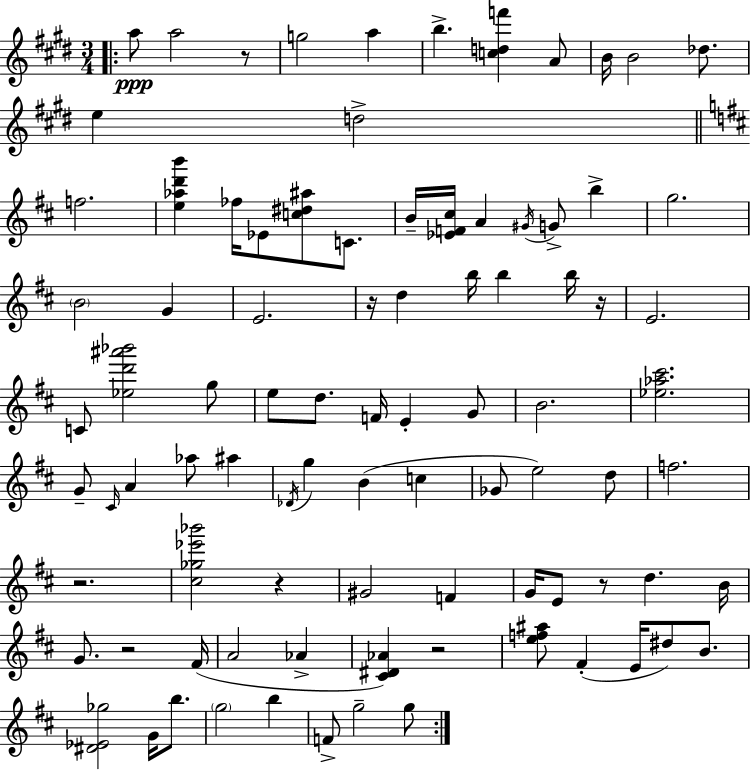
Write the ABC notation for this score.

X:1
T:
M:3/4
L:1/8
K:E
|: !ppp!a a4 z | =g4 a2 | !accent!b3 [=c=d=f']2 A | B/2 B4 _d3/2 |
e2 !accent!=d4 ||
K:D
=f6 | [e_ad'b']2 _f/2 _E [=c^d^a] =C3/2 | !tenuto!B/2 [_E=Fc]/2 A2 {/^G/2} !accent!=G !accent!b2 | g6 |
B4 G2 | E6 | z/2 d2 b/2 b2 b/2 z/2 | E6 |
=C [_ed'^a'_b']4 g | e d3/2 =F/2 .E2 G | B6 | [_e_ac']6 |
!tenuto!G {C/2} A2 _a ^a2 | {/_D/2} g2 (B2 =c2 | _G e4) d | =f6 |
z6 | [c_g_e'_b']4 z2 | ^G4 =F2 | G/2 E z d3 B/2 |
G3/2 z4 (F/2 | A4 !accent!_A2 | [C^D_A]2) z4 | [e=f^a] (.^F2 E/2 ^d) B3/2 |
[^D_E_g]4 =G/2 b3/2 | g4 b2 | !accent!=F !tenuto!g4 g :|